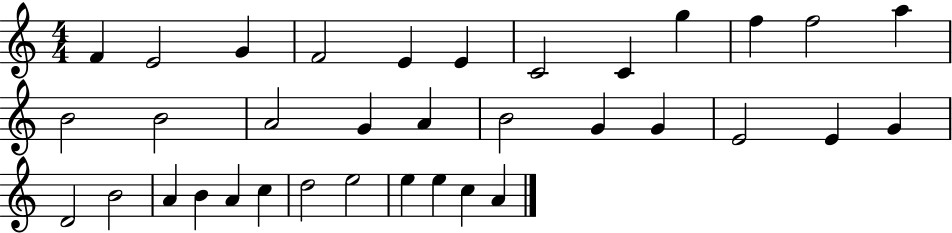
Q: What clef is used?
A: treble